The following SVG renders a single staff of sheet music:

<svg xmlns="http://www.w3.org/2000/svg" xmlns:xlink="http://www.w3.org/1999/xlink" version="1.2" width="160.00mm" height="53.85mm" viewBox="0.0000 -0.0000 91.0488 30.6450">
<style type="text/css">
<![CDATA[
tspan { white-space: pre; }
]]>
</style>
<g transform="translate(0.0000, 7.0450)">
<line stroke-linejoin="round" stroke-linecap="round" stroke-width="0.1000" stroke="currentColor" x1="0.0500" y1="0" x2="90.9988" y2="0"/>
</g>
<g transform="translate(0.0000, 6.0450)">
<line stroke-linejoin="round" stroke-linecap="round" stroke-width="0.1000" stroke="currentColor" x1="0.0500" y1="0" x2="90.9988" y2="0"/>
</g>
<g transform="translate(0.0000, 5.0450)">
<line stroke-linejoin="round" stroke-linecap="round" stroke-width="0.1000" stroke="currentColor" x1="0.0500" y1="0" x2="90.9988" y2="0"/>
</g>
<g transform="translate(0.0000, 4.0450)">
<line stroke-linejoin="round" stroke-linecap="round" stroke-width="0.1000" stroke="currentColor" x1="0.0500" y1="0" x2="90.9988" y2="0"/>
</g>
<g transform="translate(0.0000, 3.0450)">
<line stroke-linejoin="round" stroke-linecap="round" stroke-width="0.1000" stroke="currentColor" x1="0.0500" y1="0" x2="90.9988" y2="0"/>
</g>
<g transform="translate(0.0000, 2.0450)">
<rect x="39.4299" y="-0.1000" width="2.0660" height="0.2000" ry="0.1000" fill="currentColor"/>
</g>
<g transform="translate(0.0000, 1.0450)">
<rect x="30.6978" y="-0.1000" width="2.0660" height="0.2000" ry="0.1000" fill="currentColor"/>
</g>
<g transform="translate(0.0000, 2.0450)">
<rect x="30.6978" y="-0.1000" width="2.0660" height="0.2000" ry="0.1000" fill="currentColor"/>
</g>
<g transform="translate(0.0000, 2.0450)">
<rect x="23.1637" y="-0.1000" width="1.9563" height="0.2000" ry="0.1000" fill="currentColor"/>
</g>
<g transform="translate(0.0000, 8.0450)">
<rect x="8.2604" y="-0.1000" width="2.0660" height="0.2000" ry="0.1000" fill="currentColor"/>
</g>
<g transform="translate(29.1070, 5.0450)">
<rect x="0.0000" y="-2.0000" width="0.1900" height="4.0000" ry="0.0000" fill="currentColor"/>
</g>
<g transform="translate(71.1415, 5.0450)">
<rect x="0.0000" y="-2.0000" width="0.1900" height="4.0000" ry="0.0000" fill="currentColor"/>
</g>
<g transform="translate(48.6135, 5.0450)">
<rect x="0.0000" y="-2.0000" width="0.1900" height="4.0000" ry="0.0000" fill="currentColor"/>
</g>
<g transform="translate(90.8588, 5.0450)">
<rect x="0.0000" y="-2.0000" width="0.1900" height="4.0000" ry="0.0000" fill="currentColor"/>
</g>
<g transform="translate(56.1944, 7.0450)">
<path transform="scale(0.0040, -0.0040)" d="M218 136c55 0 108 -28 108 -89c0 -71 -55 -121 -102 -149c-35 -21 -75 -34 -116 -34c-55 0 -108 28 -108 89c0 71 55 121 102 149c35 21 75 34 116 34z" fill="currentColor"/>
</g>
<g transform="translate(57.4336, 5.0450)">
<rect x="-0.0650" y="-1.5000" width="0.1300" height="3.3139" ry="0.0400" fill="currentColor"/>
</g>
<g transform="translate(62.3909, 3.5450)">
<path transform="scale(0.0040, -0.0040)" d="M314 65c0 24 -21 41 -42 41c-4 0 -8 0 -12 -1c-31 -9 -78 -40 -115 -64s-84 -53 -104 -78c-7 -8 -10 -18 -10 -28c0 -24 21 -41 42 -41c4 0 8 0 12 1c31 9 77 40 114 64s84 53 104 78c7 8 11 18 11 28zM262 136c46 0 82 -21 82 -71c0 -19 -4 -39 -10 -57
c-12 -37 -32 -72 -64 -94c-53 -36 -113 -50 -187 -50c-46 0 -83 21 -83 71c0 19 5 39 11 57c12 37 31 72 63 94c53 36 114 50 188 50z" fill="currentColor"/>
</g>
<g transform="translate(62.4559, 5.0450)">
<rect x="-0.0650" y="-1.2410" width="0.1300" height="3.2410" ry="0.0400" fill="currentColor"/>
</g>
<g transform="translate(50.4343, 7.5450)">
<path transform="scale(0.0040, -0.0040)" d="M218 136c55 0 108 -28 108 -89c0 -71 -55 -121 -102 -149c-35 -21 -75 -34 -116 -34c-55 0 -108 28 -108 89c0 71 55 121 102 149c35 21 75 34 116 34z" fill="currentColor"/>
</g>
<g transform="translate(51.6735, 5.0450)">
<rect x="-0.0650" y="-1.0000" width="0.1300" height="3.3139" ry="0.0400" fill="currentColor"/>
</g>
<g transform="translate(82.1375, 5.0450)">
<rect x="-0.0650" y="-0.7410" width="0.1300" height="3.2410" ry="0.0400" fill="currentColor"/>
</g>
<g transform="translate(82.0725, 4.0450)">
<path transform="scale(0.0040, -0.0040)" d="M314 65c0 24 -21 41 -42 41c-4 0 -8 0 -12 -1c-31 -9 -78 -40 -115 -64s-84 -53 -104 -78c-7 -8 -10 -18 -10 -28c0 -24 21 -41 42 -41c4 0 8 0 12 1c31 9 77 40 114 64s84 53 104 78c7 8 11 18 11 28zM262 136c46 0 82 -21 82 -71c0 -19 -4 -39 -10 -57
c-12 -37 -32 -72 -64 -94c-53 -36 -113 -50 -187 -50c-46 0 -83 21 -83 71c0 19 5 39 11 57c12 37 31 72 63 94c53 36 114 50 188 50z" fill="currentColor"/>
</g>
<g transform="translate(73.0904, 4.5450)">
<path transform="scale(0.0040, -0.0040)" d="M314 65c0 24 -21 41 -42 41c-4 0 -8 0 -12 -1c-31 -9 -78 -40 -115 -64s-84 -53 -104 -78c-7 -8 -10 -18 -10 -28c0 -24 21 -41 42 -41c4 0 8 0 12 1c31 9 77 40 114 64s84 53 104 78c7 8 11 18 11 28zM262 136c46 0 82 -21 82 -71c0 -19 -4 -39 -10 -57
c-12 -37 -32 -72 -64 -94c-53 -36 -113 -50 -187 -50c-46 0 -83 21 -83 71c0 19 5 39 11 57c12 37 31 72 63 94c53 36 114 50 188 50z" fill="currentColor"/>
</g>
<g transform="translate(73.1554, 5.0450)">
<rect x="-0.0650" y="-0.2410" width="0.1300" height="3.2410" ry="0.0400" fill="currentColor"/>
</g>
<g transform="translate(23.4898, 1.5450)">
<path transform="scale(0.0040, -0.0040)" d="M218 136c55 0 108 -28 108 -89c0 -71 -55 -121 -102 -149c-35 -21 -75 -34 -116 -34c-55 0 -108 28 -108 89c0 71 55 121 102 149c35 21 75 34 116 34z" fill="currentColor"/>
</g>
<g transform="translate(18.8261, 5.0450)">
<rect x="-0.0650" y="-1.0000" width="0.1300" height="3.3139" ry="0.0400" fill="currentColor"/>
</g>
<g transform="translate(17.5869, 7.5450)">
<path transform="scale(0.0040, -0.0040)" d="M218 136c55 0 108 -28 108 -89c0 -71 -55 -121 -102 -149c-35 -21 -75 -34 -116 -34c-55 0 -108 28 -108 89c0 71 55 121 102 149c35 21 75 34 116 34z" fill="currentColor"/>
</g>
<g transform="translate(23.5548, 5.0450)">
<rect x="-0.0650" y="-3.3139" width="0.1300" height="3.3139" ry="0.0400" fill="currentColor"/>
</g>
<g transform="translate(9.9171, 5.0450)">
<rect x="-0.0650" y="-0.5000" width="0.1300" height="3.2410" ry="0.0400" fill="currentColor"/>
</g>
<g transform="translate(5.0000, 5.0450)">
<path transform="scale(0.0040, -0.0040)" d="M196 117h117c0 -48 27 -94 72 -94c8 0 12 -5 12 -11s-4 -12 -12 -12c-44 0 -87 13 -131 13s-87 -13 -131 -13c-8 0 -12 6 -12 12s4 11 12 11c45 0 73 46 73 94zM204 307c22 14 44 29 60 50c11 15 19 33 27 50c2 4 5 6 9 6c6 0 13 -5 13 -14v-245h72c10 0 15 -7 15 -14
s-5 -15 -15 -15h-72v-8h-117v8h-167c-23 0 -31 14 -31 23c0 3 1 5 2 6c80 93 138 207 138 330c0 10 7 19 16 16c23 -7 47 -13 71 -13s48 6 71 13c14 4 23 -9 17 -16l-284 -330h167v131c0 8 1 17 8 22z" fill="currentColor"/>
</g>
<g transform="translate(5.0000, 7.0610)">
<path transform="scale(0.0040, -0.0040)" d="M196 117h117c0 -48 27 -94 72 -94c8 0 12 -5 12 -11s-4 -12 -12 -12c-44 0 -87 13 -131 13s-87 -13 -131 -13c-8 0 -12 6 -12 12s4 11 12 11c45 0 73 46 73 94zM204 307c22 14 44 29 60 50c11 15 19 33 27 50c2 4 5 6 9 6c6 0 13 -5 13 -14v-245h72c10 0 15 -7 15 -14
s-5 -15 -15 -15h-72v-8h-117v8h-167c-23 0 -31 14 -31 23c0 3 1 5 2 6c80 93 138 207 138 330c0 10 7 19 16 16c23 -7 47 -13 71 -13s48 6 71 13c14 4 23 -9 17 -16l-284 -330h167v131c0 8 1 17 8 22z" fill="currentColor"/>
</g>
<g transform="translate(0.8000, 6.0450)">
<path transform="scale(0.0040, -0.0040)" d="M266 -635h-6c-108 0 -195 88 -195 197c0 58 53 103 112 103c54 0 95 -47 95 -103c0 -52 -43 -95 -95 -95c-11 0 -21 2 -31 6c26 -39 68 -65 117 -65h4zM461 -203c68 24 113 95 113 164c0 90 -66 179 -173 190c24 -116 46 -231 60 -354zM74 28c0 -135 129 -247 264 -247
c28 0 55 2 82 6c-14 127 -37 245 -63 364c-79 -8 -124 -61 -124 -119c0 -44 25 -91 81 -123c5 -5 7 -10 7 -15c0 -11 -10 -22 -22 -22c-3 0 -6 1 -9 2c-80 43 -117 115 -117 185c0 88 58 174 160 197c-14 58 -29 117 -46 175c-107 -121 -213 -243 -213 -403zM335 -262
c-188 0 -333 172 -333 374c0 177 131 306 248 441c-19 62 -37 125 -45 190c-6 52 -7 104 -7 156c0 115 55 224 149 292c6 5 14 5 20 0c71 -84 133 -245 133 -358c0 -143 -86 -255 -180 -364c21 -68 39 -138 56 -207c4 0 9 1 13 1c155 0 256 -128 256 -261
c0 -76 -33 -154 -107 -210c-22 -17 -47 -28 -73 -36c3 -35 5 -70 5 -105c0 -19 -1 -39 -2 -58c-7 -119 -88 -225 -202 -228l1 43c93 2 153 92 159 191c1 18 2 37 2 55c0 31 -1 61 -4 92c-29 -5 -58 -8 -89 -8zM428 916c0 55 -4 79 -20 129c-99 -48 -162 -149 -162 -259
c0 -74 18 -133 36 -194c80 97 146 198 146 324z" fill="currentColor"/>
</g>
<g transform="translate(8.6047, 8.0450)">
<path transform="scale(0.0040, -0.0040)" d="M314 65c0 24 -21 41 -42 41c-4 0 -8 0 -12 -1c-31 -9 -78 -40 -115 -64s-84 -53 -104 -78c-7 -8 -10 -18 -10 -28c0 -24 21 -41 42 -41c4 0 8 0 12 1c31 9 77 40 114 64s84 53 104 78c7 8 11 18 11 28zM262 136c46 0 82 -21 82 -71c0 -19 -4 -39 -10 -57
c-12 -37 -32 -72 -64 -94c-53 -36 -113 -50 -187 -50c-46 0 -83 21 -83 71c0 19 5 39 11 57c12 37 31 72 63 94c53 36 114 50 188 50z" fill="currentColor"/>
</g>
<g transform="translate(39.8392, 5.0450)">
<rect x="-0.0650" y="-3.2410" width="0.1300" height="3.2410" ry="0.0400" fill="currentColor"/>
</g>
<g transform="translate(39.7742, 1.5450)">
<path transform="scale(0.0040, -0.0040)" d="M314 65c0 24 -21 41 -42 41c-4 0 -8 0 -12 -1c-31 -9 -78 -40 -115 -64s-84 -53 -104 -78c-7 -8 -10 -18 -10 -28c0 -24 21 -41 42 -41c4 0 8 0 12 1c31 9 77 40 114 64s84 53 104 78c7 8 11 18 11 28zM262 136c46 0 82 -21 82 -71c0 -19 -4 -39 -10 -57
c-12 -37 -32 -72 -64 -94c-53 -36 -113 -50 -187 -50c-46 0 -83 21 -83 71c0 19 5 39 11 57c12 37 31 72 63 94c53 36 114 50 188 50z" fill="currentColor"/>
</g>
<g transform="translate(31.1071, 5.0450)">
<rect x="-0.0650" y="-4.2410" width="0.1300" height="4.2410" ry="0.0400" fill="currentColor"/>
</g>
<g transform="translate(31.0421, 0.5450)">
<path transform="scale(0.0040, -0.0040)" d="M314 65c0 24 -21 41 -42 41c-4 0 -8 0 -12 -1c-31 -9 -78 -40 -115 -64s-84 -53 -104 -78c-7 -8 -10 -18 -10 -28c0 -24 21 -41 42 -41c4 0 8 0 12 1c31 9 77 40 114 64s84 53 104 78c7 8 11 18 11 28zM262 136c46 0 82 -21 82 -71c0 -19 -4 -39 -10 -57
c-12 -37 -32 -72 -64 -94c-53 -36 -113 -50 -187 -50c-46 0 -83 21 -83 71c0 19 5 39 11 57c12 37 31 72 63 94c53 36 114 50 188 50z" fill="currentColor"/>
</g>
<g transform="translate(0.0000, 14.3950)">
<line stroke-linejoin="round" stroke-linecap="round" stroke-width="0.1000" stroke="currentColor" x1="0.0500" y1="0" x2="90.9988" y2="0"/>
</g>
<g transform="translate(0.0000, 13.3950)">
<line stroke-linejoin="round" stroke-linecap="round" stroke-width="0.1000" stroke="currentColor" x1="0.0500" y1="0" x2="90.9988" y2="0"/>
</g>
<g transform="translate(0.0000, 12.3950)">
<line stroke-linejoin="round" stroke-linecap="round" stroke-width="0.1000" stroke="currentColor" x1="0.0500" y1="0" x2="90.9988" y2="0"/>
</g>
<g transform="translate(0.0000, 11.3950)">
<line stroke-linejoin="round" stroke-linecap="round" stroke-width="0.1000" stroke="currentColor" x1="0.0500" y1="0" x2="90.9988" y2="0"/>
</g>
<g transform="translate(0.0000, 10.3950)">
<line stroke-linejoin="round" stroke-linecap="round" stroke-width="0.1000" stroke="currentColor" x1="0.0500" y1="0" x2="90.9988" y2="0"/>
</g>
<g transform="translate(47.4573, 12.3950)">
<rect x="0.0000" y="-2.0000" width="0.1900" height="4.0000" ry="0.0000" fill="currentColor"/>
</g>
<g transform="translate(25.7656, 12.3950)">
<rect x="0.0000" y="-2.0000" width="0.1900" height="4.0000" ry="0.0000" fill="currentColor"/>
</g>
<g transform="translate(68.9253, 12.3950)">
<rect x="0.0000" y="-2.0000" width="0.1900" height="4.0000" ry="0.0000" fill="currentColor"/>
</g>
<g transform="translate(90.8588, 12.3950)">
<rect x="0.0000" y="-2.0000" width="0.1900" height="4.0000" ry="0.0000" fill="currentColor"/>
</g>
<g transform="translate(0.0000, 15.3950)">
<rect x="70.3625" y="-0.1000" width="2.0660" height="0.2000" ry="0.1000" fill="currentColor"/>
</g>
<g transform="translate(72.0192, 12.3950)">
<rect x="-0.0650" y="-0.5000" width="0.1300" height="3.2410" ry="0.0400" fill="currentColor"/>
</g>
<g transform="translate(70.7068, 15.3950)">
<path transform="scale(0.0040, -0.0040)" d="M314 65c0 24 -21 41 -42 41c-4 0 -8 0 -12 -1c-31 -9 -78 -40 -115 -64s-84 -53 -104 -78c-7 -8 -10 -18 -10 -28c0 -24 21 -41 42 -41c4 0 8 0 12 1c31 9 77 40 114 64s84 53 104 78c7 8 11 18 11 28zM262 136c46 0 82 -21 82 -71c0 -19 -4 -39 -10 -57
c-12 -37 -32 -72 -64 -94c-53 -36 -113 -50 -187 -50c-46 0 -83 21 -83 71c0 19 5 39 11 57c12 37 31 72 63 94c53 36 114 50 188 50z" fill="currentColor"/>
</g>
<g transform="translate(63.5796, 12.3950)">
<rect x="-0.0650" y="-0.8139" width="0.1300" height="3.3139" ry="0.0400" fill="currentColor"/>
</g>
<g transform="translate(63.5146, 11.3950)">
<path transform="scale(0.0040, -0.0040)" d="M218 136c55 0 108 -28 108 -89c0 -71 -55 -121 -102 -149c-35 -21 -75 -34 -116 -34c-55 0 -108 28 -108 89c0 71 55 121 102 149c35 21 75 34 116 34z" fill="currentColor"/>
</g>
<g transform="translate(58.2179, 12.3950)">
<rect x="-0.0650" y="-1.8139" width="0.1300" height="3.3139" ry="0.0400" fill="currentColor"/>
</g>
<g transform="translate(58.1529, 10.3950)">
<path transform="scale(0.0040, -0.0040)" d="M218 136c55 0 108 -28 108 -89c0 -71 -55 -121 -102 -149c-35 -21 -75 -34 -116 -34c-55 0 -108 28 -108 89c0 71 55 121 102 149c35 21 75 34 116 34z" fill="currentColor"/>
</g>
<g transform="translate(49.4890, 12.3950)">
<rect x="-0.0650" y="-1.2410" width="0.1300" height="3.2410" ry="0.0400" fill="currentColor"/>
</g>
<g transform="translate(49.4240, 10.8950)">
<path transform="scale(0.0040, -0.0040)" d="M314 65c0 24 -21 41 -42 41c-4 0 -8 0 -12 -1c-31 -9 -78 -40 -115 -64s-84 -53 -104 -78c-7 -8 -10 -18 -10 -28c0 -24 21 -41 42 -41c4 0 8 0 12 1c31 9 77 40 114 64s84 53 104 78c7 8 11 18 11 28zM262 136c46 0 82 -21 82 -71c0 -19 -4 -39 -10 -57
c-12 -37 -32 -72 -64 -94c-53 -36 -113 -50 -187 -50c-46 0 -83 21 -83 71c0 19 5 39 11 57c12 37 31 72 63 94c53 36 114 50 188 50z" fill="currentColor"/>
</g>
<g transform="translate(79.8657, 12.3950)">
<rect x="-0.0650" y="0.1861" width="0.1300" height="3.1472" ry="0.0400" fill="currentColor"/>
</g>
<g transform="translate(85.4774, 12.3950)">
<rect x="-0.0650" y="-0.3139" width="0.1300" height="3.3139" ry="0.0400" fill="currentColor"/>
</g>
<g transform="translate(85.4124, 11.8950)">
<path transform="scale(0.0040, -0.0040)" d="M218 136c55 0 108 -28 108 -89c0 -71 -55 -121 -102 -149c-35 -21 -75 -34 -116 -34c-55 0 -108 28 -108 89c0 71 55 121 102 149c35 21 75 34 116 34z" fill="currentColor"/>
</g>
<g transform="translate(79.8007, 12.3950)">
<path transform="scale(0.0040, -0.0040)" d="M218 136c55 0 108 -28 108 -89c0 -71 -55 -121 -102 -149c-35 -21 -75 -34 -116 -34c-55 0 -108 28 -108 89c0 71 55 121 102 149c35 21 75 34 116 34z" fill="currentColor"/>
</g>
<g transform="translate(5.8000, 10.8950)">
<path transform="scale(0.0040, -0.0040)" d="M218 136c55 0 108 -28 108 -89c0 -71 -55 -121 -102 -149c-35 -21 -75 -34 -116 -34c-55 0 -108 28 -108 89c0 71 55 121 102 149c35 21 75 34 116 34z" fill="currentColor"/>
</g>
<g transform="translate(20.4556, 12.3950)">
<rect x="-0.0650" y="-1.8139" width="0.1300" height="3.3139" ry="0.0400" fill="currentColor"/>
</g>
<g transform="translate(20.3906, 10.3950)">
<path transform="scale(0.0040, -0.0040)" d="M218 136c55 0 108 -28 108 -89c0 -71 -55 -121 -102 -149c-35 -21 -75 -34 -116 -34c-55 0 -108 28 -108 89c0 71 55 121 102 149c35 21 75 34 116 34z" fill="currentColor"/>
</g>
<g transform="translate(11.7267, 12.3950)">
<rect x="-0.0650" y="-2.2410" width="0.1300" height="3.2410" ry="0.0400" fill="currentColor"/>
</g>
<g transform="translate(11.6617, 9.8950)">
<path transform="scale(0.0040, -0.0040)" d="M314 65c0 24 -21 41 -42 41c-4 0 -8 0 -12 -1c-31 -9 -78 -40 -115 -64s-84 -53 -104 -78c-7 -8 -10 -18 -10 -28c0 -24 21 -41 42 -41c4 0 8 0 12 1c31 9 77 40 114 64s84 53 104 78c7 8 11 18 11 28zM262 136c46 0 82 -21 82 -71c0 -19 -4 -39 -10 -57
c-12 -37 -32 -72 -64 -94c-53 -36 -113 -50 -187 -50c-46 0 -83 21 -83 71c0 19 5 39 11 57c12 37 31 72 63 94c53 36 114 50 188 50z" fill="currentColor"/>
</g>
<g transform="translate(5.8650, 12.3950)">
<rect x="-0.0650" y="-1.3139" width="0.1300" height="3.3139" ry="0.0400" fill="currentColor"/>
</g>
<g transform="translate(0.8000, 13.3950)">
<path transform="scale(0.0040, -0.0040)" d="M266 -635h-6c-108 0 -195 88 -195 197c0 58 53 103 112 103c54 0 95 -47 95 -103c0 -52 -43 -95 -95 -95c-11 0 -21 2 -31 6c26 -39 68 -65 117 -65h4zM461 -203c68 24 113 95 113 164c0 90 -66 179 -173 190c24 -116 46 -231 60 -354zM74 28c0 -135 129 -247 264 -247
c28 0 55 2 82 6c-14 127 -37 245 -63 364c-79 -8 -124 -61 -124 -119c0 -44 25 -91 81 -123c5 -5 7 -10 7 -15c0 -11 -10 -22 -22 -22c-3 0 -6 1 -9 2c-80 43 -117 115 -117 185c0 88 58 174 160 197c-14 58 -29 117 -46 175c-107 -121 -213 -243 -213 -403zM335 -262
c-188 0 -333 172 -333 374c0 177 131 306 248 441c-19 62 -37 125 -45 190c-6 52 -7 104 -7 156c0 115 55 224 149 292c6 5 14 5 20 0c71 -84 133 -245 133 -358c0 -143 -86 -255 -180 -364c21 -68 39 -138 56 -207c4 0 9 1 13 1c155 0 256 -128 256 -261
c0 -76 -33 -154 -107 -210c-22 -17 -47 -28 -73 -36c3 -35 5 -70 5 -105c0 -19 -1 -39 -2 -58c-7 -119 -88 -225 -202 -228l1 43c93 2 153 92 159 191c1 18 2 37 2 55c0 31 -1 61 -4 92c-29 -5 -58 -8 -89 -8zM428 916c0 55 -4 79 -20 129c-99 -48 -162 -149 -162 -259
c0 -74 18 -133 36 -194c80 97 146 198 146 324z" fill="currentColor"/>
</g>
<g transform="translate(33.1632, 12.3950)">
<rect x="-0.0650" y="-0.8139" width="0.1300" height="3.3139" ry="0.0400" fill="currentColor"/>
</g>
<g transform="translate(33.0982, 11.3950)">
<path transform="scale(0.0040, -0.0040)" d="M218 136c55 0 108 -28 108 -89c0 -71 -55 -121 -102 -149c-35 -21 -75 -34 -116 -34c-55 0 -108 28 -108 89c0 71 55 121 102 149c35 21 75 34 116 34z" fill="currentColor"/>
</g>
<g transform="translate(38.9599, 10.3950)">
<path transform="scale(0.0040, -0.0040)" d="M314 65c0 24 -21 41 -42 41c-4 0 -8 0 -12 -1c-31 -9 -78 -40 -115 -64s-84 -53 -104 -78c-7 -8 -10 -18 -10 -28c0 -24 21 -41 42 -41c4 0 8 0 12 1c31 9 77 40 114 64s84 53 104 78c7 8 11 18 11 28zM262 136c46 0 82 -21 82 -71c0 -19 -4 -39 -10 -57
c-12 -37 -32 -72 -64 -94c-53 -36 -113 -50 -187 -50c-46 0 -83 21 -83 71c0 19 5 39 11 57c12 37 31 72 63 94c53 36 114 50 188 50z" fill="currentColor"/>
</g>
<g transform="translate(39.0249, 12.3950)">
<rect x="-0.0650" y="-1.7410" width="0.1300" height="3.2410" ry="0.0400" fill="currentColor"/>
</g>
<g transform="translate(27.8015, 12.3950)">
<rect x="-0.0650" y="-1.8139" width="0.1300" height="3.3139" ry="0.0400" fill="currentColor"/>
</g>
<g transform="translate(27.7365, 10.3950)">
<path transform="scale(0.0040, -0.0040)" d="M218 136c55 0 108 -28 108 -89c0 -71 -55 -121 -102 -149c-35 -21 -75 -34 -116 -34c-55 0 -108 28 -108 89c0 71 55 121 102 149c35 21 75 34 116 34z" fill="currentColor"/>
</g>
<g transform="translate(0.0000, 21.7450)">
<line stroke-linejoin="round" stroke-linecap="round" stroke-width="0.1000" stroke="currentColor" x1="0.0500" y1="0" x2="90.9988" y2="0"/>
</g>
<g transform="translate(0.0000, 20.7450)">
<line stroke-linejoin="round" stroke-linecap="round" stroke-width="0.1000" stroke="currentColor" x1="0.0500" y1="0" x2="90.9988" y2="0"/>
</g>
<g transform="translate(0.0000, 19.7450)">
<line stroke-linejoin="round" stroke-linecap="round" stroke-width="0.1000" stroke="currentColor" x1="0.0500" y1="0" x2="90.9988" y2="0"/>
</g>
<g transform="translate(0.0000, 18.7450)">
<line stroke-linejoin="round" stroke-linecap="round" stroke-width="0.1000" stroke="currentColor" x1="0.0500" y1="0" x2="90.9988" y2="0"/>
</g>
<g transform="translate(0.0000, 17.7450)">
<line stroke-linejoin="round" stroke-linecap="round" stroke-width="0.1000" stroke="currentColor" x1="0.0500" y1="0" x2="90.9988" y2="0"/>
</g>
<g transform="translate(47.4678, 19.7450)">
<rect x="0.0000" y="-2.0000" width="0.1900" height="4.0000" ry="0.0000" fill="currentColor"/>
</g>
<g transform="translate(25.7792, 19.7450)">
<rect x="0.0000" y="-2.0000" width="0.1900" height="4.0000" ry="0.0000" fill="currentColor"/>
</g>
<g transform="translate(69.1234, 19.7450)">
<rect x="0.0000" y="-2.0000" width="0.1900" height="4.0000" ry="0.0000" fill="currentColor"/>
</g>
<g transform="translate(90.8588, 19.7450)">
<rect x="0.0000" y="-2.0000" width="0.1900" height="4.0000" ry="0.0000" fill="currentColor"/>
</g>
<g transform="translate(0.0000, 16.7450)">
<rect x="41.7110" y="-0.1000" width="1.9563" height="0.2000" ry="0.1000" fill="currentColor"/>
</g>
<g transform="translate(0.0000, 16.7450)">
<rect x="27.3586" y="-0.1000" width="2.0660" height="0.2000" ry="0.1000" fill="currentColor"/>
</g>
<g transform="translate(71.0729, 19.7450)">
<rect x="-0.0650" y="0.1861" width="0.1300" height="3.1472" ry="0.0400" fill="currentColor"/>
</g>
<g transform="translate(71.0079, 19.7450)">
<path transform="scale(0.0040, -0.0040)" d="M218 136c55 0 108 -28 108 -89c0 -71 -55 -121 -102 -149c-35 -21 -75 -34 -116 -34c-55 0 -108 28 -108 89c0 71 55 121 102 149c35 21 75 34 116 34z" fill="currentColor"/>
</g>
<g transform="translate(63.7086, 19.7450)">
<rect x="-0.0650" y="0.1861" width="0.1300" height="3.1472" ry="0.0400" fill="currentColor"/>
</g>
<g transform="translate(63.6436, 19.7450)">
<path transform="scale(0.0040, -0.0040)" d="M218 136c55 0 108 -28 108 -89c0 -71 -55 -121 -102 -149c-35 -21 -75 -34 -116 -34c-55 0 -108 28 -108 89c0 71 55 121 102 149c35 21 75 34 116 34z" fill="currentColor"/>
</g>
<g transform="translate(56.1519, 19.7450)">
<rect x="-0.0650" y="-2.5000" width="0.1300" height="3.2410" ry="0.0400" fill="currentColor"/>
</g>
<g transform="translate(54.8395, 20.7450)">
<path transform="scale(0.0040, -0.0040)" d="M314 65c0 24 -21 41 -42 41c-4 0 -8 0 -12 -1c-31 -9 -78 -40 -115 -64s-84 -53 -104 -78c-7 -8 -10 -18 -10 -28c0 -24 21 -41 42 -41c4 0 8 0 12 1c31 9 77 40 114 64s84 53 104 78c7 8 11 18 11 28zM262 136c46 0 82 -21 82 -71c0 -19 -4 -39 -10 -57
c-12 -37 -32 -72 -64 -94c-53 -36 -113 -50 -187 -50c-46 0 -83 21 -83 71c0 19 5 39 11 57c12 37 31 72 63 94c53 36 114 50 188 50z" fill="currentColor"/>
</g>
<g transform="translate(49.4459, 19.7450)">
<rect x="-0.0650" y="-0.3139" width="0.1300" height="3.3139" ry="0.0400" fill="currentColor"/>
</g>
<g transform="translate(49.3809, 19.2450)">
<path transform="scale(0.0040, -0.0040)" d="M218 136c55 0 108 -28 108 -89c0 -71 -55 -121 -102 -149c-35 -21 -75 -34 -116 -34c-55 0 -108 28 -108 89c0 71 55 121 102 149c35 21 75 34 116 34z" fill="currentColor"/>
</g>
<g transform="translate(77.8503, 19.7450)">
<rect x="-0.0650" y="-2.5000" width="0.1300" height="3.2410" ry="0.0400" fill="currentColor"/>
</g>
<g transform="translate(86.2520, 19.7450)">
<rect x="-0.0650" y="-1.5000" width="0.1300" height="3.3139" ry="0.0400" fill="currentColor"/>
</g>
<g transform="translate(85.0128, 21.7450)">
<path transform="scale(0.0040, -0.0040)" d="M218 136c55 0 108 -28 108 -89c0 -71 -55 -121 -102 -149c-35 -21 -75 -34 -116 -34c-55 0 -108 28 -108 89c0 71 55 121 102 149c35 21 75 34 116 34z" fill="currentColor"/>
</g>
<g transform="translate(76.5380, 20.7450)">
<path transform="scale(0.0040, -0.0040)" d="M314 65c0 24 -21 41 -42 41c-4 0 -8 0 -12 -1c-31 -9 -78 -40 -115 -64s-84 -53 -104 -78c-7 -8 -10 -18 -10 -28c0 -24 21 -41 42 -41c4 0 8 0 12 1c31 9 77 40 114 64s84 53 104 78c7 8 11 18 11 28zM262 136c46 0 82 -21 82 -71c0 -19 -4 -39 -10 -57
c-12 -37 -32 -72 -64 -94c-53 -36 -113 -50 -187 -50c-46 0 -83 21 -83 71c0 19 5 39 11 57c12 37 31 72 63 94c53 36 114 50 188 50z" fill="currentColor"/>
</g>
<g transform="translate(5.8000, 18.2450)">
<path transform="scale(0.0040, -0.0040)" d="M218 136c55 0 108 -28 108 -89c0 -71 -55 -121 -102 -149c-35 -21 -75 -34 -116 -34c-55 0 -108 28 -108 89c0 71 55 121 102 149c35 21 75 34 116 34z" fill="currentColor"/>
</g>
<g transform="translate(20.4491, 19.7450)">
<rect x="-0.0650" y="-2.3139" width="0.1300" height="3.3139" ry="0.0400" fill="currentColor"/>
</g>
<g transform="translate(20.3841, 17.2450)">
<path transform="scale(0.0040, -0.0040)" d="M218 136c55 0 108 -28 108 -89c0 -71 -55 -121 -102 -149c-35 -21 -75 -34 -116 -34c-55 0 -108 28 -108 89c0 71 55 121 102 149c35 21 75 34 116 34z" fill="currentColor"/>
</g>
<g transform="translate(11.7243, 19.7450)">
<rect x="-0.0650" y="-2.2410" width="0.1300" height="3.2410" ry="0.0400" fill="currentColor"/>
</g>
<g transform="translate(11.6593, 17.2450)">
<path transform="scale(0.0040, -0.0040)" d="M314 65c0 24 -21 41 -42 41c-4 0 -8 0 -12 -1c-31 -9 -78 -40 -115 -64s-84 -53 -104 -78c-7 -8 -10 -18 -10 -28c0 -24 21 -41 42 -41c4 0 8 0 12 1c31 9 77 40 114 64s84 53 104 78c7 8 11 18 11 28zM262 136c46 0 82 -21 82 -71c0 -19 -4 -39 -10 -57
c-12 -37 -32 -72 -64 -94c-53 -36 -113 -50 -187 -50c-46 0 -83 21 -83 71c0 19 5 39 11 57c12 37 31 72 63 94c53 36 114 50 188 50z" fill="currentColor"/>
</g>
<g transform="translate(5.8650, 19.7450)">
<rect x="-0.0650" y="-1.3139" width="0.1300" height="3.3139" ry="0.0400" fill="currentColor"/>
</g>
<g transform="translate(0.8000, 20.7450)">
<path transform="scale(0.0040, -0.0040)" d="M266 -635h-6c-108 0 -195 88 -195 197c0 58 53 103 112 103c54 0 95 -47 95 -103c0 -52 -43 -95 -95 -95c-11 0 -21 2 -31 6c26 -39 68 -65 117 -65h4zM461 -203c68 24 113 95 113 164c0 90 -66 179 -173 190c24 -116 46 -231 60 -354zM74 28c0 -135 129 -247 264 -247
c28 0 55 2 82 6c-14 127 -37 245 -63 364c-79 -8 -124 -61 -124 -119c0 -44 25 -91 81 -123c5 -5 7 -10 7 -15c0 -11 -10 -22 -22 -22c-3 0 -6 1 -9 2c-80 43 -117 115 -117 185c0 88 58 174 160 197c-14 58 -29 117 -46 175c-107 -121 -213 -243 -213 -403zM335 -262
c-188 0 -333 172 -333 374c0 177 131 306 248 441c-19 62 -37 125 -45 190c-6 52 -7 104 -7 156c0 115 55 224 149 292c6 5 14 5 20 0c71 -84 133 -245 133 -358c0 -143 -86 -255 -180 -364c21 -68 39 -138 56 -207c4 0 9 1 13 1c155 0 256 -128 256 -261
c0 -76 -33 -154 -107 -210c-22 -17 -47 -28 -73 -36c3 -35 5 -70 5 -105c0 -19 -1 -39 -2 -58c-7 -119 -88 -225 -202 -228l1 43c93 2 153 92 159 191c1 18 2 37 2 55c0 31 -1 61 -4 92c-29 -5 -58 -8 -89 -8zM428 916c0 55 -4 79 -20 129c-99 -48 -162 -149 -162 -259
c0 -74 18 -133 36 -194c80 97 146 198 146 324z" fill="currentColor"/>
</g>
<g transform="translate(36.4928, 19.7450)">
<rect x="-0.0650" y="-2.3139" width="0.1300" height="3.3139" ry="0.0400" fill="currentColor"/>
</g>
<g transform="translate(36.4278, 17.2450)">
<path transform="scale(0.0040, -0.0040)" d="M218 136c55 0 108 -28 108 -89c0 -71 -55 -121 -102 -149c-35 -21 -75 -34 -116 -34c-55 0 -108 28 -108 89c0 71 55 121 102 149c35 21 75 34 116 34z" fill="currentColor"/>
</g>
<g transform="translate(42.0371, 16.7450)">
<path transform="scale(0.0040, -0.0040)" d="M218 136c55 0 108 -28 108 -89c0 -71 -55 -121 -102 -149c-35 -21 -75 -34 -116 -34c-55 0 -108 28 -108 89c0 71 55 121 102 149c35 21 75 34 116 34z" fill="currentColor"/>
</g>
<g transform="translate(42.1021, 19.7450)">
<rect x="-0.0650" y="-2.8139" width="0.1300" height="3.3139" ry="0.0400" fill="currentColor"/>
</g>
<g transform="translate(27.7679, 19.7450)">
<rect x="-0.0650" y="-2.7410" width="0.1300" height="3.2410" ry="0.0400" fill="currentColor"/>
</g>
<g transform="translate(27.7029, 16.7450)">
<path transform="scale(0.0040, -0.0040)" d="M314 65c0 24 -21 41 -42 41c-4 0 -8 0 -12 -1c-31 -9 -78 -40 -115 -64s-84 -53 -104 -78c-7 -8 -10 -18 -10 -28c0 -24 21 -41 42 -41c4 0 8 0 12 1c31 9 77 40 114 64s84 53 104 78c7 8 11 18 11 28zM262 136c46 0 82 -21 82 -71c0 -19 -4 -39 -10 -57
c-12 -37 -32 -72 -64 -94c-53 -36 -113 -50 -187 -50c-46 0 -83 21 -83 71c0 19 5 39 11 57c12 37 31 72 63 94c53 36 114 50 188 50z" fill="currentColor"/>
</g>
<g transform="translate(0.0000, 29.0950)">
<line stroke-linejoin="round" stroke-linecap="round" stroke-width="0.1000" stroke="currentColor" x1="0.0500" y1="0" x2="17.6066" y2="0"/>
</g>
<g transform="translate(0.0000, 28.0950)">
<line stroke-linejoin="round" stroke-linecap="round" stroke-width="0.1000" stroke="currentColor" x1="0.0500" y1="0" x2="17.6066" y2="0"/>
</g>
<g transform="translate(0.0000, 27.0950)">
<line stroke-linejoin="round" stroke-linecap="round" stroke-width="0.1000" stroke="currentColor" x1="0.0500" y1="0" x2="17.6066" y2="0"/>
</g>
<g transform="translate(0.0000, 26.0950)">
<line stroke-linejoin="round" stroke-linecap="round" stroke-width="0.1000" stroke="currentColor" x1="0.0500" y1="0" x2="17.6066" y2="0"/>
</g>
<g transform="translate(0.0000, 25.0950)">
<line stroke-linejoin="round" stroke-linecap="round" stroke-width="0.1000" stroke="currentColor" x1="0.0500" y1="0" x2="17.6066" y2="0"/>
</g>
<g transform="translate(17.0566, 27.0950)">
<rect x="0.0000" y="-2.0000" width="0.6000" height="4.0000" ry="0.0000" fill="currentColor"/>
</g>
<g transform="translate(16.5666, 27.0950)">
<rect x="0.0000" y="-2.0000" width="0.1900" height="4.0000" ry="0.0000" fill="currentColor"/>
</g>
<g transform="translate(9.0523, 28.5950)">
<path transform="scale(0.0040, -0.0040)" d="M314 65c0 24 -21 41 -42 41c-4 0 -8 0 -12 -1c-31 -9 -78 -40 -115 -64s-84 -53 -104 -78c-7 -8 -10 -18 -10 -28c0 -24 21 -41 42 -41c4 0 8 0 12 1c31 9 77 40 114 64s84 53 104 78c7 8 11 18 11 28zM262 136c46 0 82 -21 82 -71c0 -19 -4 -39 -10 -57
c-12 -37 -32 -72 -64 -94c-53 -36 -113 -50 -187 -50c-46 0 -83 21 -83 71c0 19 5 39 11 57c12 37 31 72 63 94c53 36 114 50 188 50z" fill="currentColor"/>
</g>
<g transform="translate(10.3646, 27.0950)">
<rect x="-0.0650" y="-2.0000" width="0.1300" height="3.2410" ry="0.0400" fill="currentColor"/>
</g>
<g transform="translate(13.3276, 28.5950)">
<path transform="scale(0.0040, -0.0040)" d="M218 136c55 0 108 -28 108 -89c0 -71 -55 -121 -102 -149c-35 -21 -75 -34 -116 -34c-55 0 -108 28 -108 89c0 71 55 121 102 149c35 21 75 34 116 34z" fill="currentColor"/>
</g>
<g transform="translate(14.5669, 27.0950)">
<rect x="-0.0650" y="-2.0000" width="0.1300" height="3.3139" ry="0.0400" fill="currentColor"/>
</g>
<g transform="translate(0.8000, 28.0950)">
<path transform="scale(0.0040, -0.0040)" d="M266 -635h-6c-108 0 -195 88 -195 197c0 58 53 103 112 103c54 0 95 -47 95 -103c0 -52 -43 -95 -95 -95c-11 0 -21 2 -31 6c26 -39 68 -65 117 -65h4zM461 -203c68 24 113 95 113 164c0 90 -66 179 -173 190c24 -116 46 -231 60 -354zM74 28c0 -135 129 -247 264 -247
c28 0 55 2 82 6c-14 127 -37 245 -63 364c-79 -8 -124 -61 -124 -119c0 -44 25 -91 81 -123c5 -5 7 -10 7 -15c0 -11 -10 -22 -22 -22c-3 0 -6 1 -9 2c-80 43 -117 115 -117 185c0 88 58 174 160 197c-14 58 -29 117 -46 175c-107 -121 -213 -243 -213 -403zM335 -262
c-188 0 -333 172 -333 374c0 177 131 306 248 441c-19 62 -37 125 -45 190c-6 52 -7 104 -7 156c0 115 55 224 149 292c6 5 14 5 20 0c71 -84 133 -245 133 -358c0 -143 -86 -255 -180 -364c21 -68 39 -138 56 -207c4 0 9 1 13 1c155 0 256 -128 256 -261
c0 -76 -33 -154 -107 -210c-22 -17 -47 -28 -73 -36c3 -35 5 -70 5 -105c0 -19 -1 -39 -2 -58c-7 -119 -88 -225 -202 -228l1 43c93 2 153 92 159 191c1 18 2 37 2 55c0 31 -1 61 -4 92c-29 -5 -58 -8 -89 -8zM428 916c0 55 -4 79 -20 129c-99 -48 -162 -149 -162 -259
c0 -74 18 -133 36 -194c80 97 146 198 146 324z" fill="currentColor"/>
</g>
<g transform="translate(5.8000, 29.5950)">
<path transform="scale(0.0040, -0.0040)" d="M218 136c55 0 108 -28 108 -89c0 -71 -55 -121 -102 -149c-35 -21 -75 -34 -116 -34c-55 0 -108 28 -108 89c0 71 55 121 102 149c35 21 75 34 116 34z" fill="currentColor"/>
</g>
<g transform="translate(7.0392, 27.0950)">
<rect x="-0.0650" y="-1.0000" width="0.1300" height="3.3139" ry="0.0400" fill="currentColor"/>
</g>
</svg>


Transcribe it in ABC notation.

X:1
T:
M:4/4
L:1/8
K:C
C4 D2 b2 | d'4 b4 | D2 E2 e4 | c4 d4 |
e2 g4 f2 | f2 d2 f4 | e4 f2 d2 | C4 B2 c2 |
e2 g4 g2 | a4 g2 a2 | c2 G4 B2 | B2 G4 E2 |
D2 F4 F2 |]